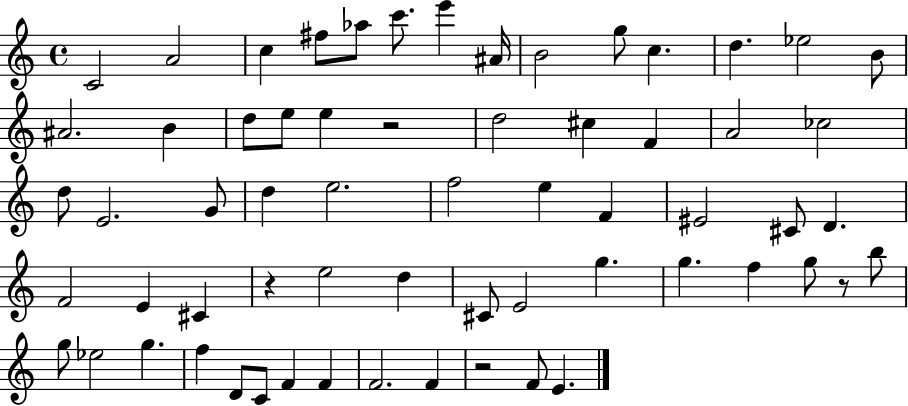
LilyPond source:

{
  \clef treble
  \time 4/4
  \defaultTimeSignature
  \key c \major
  c'2 a'2 | c''4 fis''8 aes''8 c'''8. e'''4 ais'16 | b'2 g''8 c''4. | d''4. ees''2 b'8 | \break ais'2. b'4 | d''8 e''8 e''4 r2 | d''2 cis''4 f'4 | a'2 ces''2 | \break d''8 e'2. g'8 | d''4 e''2. | f''2 e''4 f'4 | eis'2 cis'8 d'4. | \break f'2 e'4 cis'4 | r4 e''2 d''4 | cis'8 e'2 g''4. | g''4. f''4 g''8 r8 b''8 | \break g''8 ees''2 g''4. | f''4 d'8 c'8 f'4 f'4 | f'2. f'4 | r2 f'8 e'4. | \break \bar "|."
}